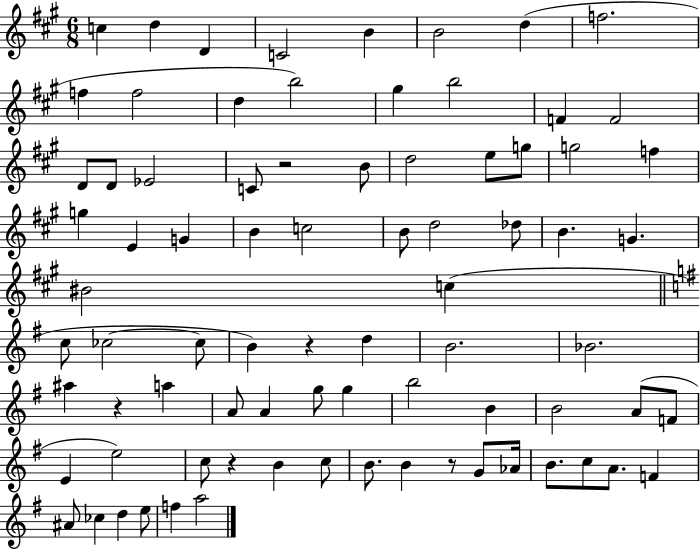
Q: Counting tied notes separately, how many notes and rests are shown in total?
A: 80